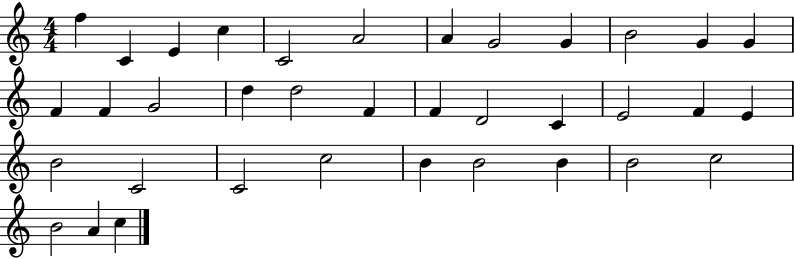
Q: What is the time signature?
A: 4/4